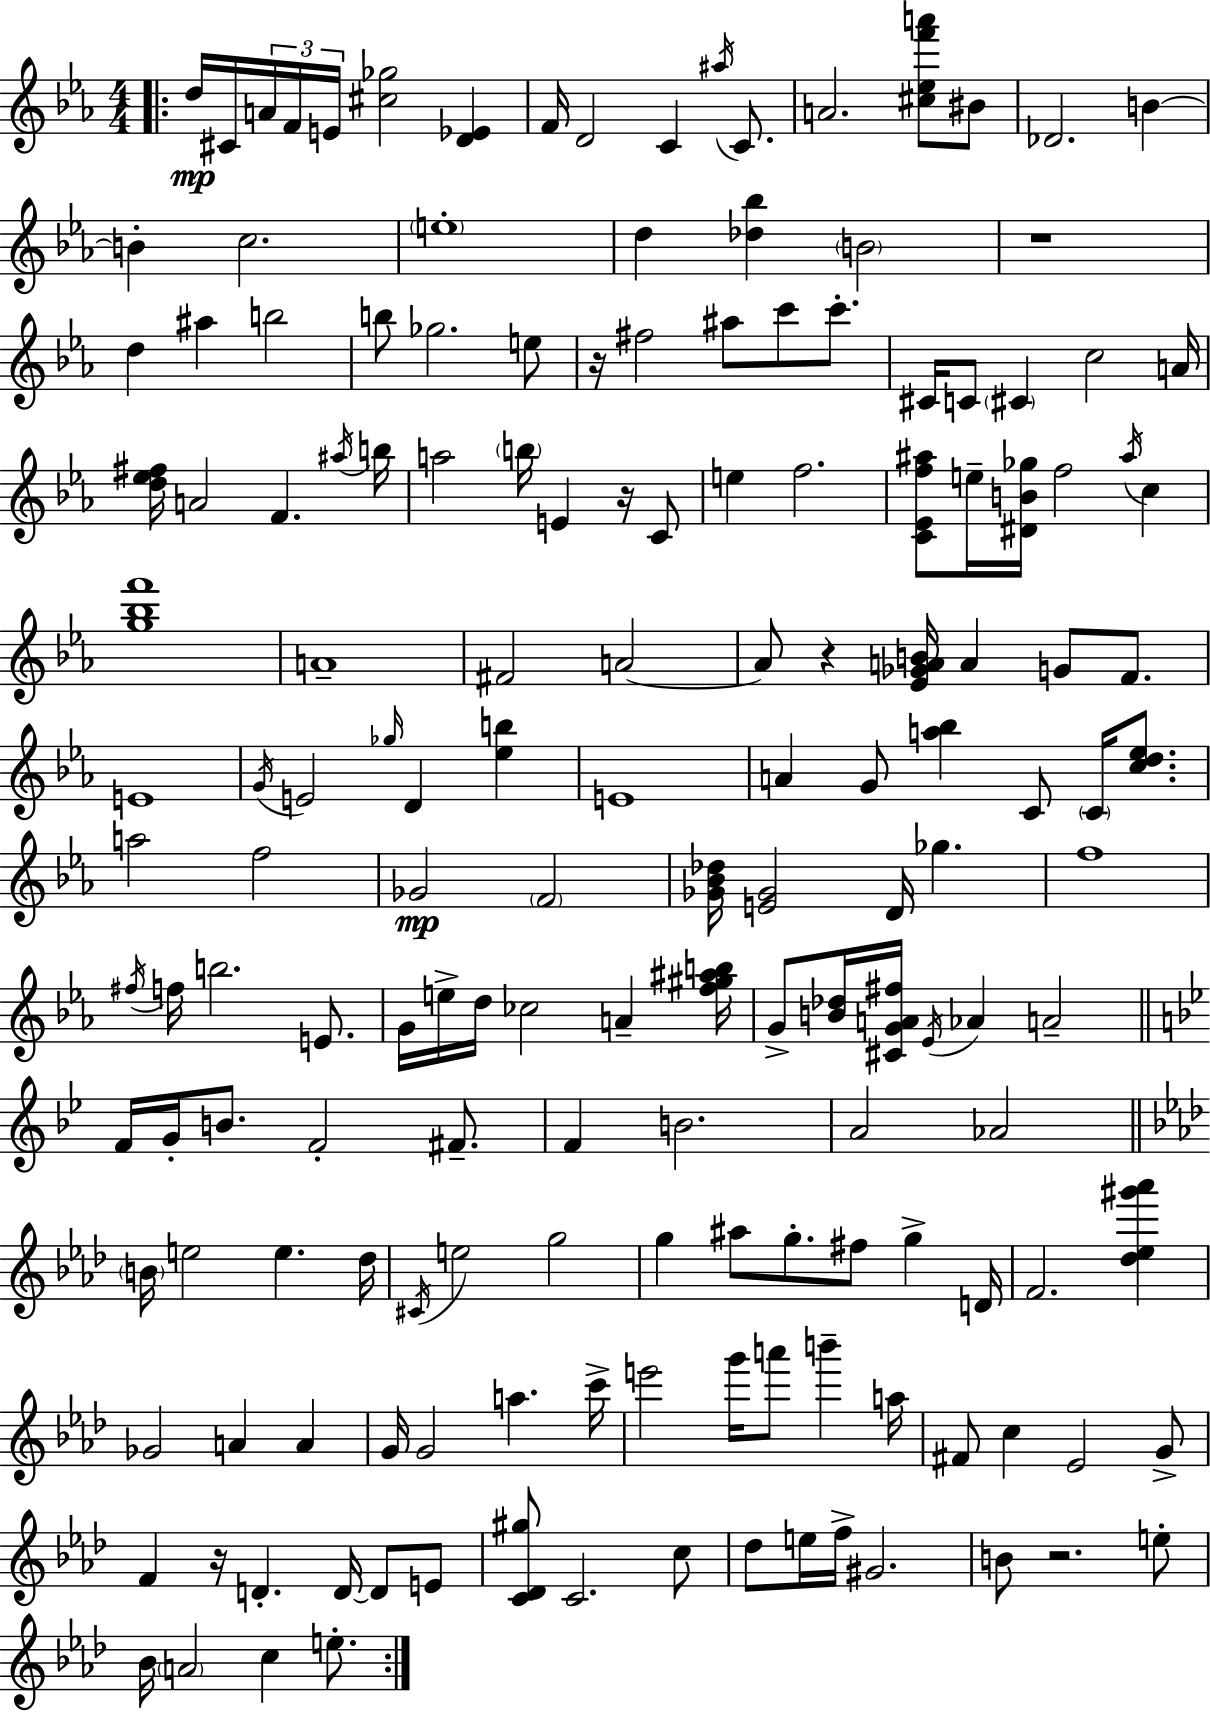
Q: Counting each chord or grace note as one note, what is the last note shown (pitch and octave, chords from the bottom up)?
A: E5